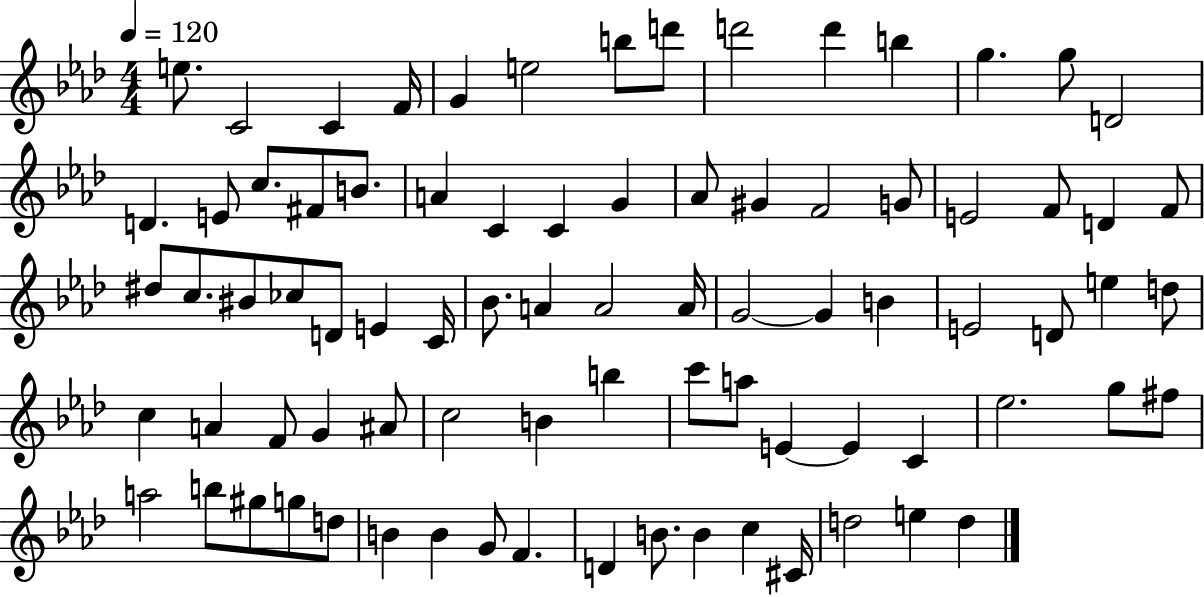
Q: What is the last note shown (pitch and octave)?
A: D5